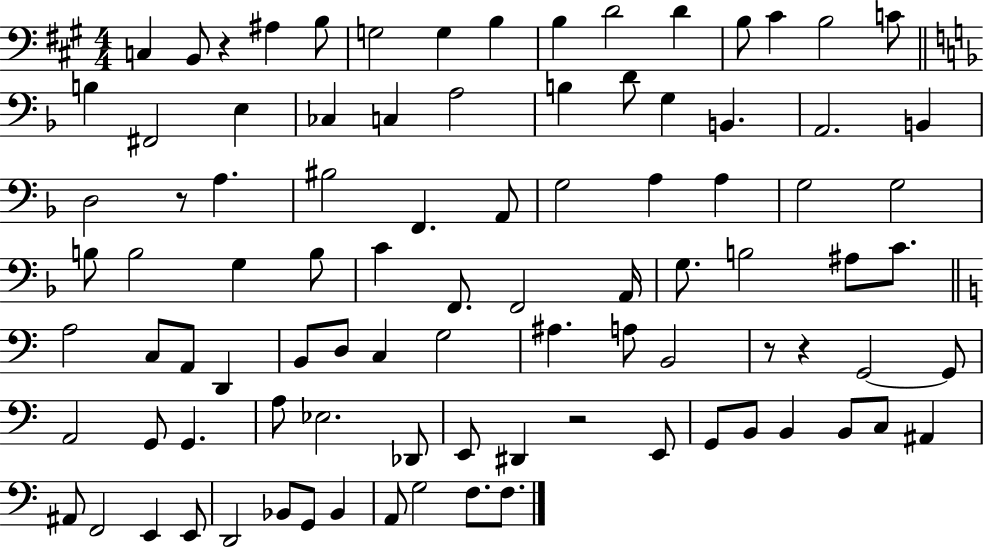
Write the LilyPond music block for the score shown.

{
  \clef bass
  \numericTimeSignature
  \time 4/4
  \key a \major
  c4 b,8 r4 ais4 b8 | g2 g4 b4 | b4 d'2 d'4 | b8 cis'4 b2 c'8 | \break \bar "||" \break \key d \minor b4 fis,2 e4 | ces4 c4 a2 | b4 d'8 g4 b,4. | a,2. b,4 | \break d2 r8 a4. | bis2 f,4. a,8 | g2 a4 a4 | g2 g2 | \break b8 b2 g4 b8 | c'4 f,8. f,2 a,16 | g8. b2 ais8 c'8. | \bar "||" \break \key c \major a2 c8 a,8 d,4 | b,8 d8 c4 g2 | ais4. a8 b,2 | r8 r4 g,2~ g,8 | \break a,2 g,8 g,4. | a8 ees2. des,8 | e,8 dis,4 r2 e,8 | g,8 b,8 b,4 b,8 c8 ais,4 | \break ais,8 f,2 e,4 e,8 | d,2 bes,8 g,8 bes,4 | a,8 g2 f8. f8. | \bar "|."
}